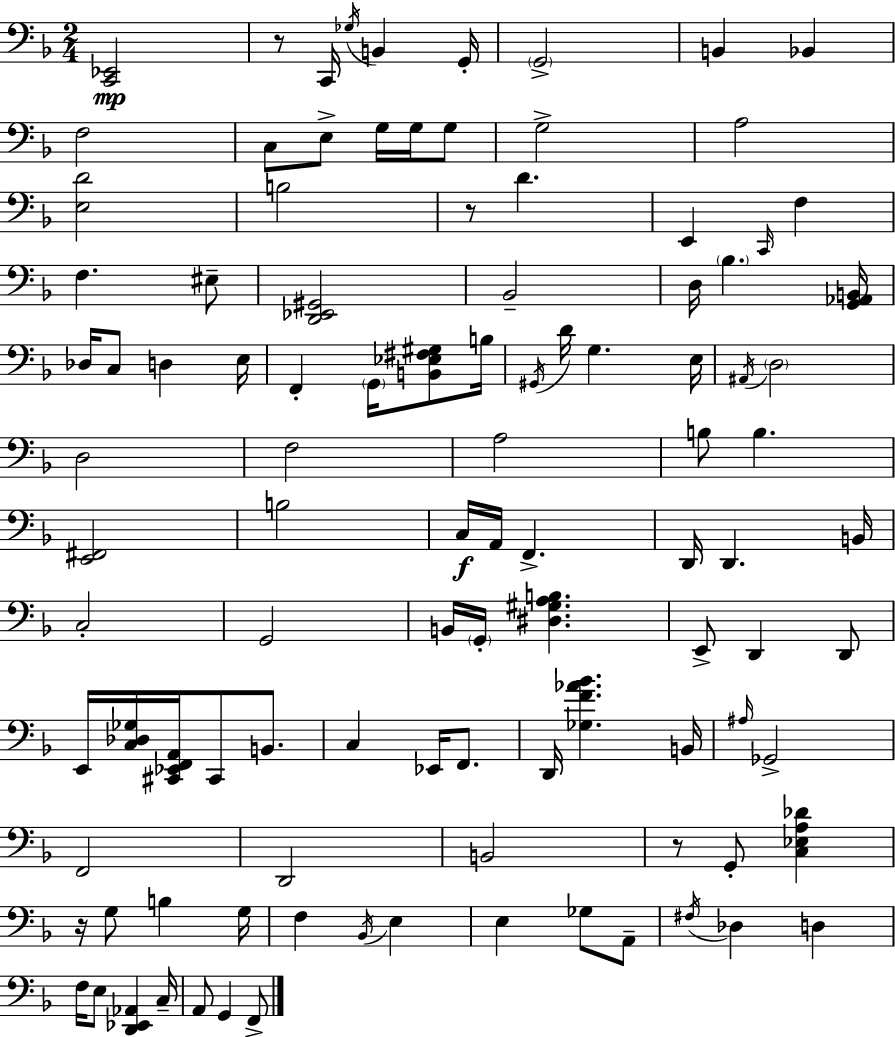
[C2,Eb2]/h R/e C2/s {Gb3/s} B2/q G2/s G2/h B2/q Bb2/q F3/h C3/e E3/e G3/s G3/s G3/e G3/h A3/h [E3,D4]/h B3/h R/e D4/q. E2/q {C2/s} F3/q F3/q. E#3/e [D2,Eb2,G#2]/h Bb2/h D3/s Bb3/q. [G2,Ab2,B2]/s Db3/s C3/e D3/q E3/s F2/q G2/s [B2,Eb3,F#3,G#3]/e B3/s {G#2/s} D4/s G3/q. E3/s {A#2/s} D3/h D3/h F3/h A3/h B3/e B3/q. [E2,F#2]/h B3/h C3/s A2/s F2/q. D2/s D2/q. B2/s C3/h G2/h B2/s G2/s [D#3,G#3,A3,B3]/q. E2/e D2/q D2/e E2/s [C3,Db3,Gb3]/s [C#2,Eb2,F2,A2]/s C#2/e B2/e. C3/q Eb2/s F2/e. D2/s [Gb3,F4,Ab4,Bb4]/q. B2/s {A#3/s} Gb2/h F2/h D2/h B2/h R/e G2/e [C3,Eb3,A3,Db4]/q R/s G3/e B3/q G3/s F3/q {Bb2/s} E3/q E3/q Gb3/e A2/e {F#3/s} Db3/q D3/q F3/s E3/e [D2,Eb2,Ab2]/q C3/s A2/e G2/q F2/e